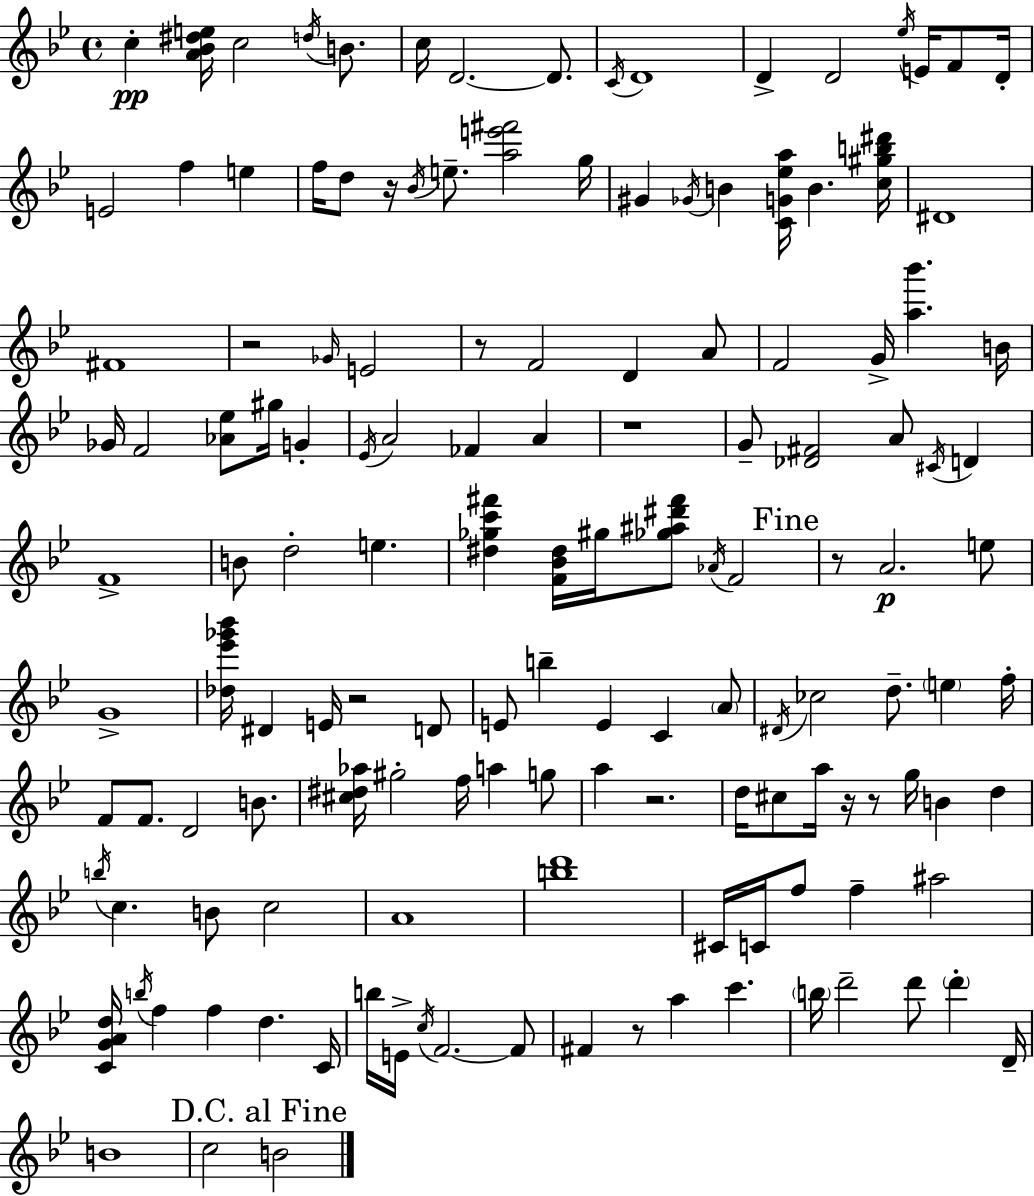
C5/q [A4,Bb4,D#5,E5]/s C5/h {D5/s} B4/e. C5/s D4/h. D4/e. {C4/s} D4/w D4/q D4/h {Eb5/s} E4/s F4/e D4/s E4/h F5/q E5/q F5/s D5/e R/s {Bb4/s} E5/e. [A5,E6,F#6]/h G5/s G#4/q {Gb4/s} B4/q [C4,G4,Eb5,A5]/s B4/q. [C5,G#5,B5,D#6]/s D#4/w F#4/w R/h {Gb4/s} E4/h R/e F4/h D4/q A4/e F4/h G4/s [A5,Bb6]/q. B4/s Gb4/s F4/h [Ab4,Eb5]/e G#5/s G4/q {Eb4/s} A4/h Fb4/q A4/q R/w G4/e [Db4,F#4]/h A4/e {C#4/s} D4/q F4/w B4/e D5/h E5/q. [D#5,Gb5,C6,F#6]/q [F4,Bb4,D#5]/s G#5/s [Gb5,A#5,D#6,F#6]/e {Ab4/s} F4/h R/e A4/h. E5/e G4/w [Db5,Eb6,Gb6,Bb6]/s D#4/q E4/s R/h D4/e E4/e B5/q E4/q C4/q A4/e {D#4/s} Cb5/h D5/e. E5/q F5/s F4/e F4/e. D4/h B4/e. [C#5,D#5,Ab5]/s G#5/h F5/s A5/q G5/e A5/q R/h. D5/s C#5/e A5/s R/s R/e G5/s B4/q D5/q {B5/s} C5/q. B4/e C5/h A4/w [B5,D6]/w C#4/s C4/s F5/e F5/q A#5/h [C4,G4,A4,D5]/s {B5/s} F5/q F5/q D5/q. C4/s B5/s E4/s {C5/s} F4/h. F4/e F#4/q R/e A5/q C6/q. B5/s D6/h D6/e D6/q D4/s B4/w C5/h B4/h